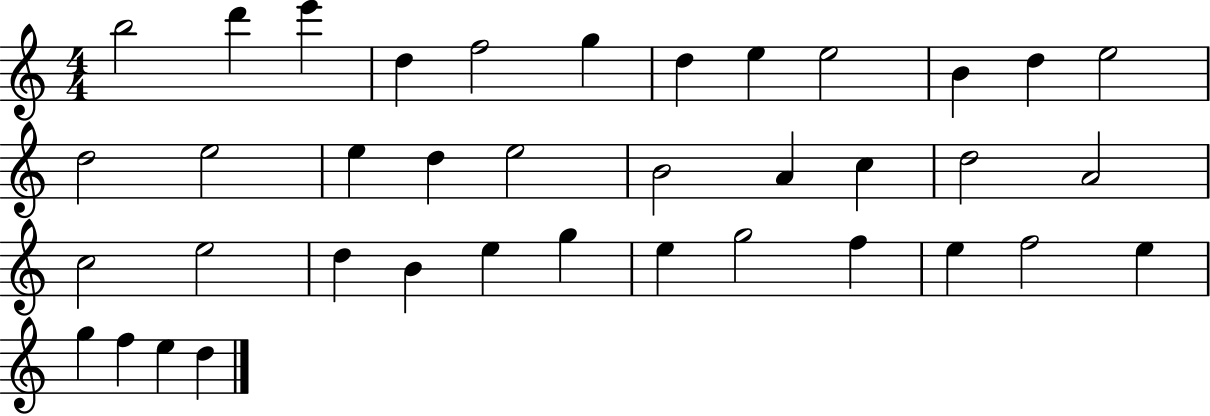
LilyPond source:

{
  \clef treble
  \numericTimeSignature
  \time 4/4
  \key c \major
  b''2 d'''4 e'''4 | d''4 f''2 g''4 | d''4 e''4 e''2 | b'4 d''4 e''2 | \break d''2 e''2 | e''4 d''4 e''2 | b'2 a'4 c''4 | d''2 a'2 | \break c''2 e''2 | d''4 b'4 e''4 g''4 | e''4 g''2 f''4 | e''4 f''2 e''4 | \break g''4 f''4 e''4 d''4 | \bar "|."
}